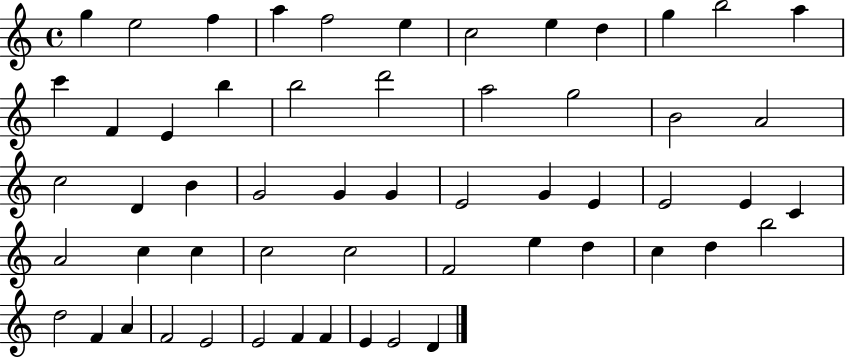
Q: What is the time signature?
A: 4/4